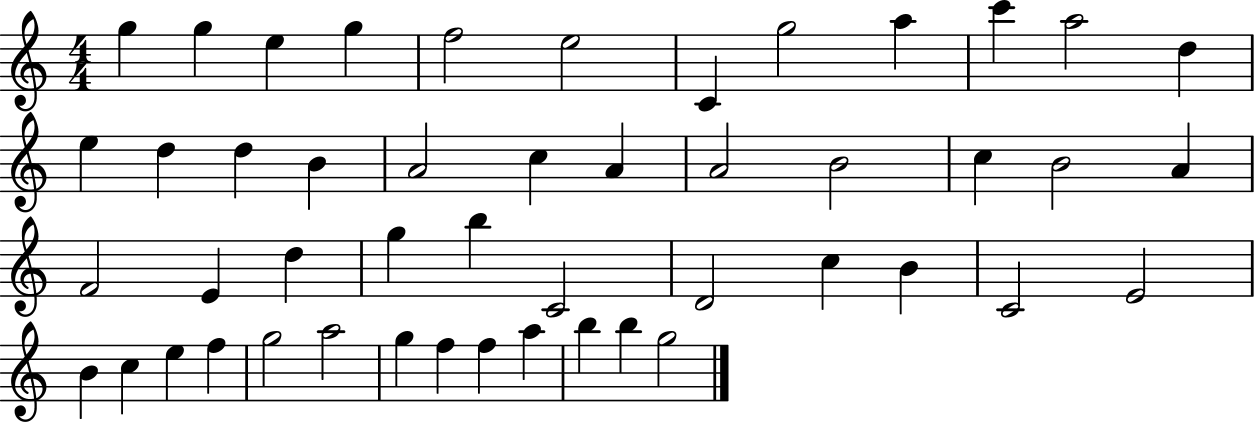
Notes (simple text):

G5/q G5/q E5/q G5/q F5/h E5/h C4/q G5/h A5/q C6/q A5/h D5/q E5/q D5/q D5/q B4/q A4/h C5/q A4/q A4/h B4/h C5/q B4/h A4/q F4/h E4/q D5/q G5/q B5/q C4/h D4/h C5/q B4/q C4/h E4/h B4/q C5/q E5/q F5/q G5/h A5/h G5/q F5/q F5/q A5/q B5/q B5/q G5/h